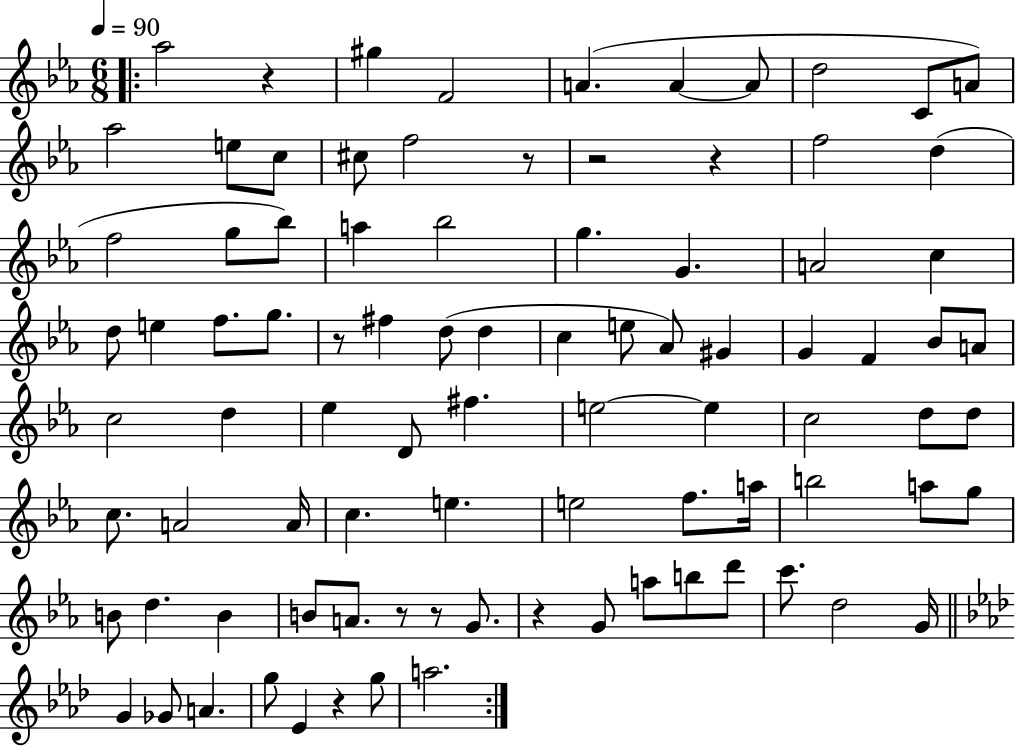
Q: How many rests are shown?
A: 9